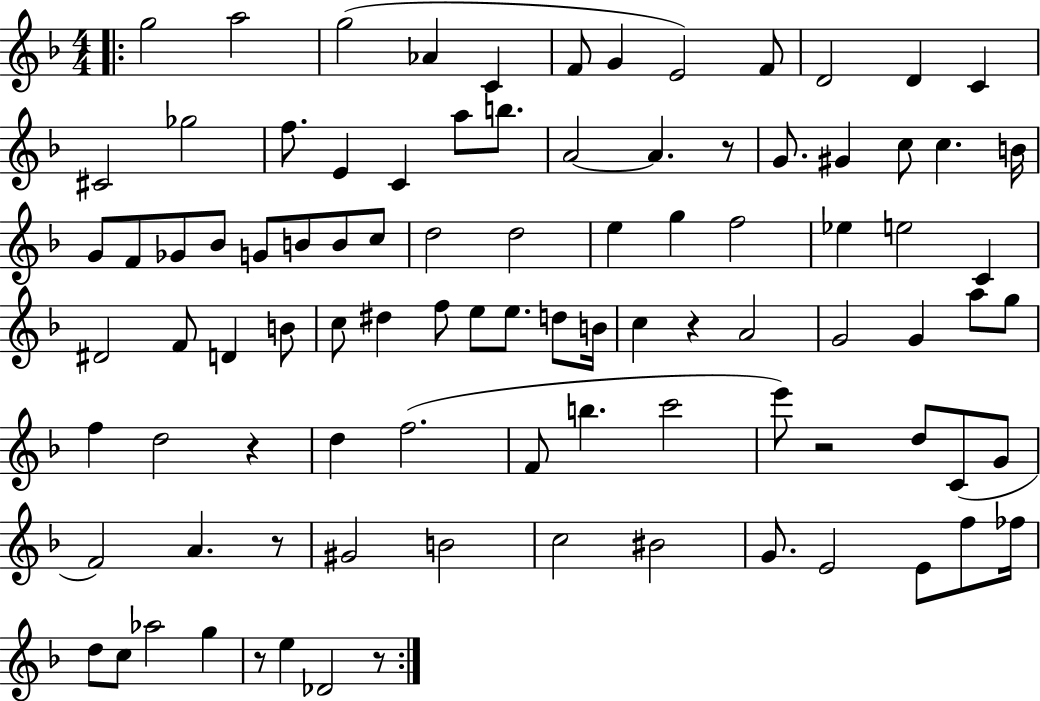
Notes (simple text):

G5/h A5/h G5/h Ab4/q C4/q F4/e G4/q E4/h F4/e D4/h D4/q C4/q C#4/h Gb5/h F5/e. E4/q C4/q A5/e B5/e. A4/h A4/q. R/e G4/e. G#4/q C5/e C5/q. B4/s G4/e F4/e Gb4/e Bb4/e G4/e B4/e B4/e C5/e D5/h D5/h E5/q G5/q F5/h Eb5/q E5/h C4/q D#4/h F4/e D4/q B4/e C5/e D#5/q F5/e E5/e E5/e. D5/e B4/s C5/q R/q A4/h G4/h G4/q A5/e G5/e F5/q D5/h R/q D5/q F5/h. F4/e B5/q. C6/h E6/e R/h D5/e C4/e G4/e F4/h A4/q. R/e G#4/h B4/h C5/h B#4/h G4/e. E4/h E4/e F5/e Fb5/s D5/e C5/e Ab5/h G5/q R/e E5/q Db4/h R/e